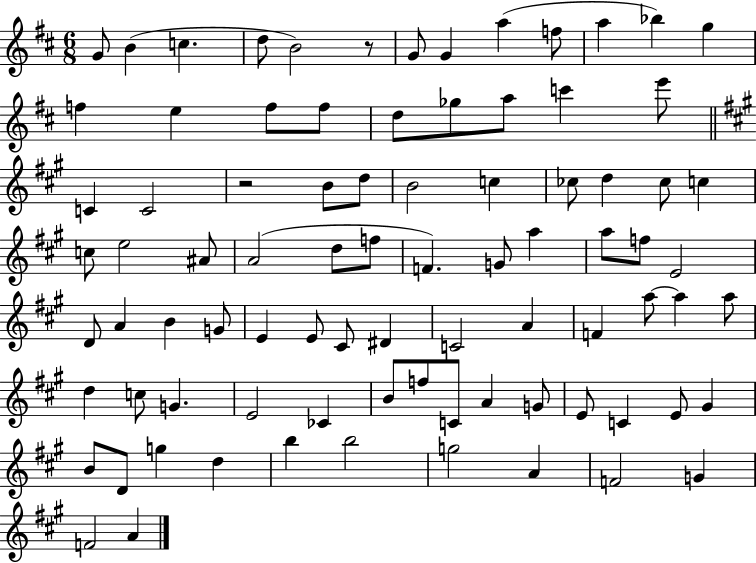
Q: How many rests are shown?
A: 2